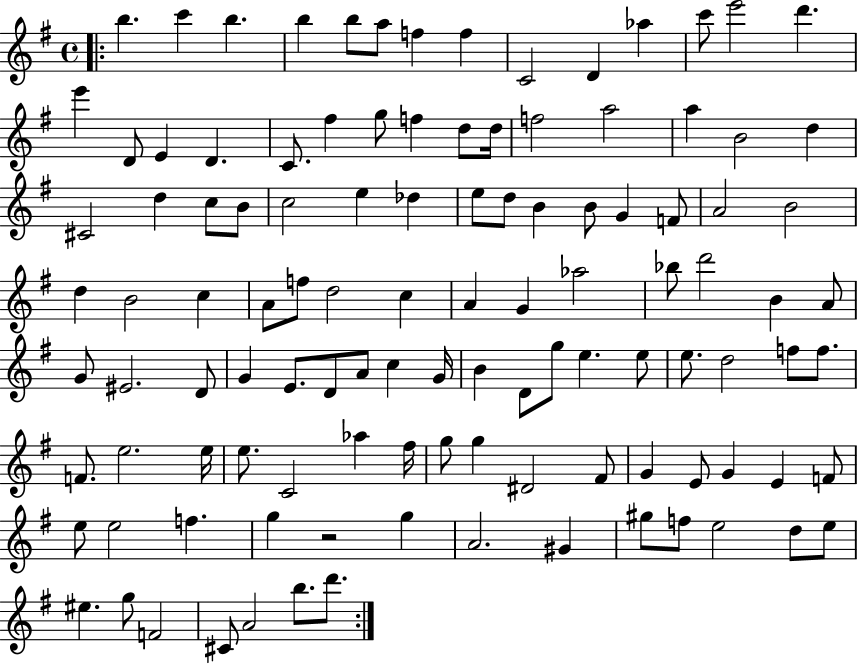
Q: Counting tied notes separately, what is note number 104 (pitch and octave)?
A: E5